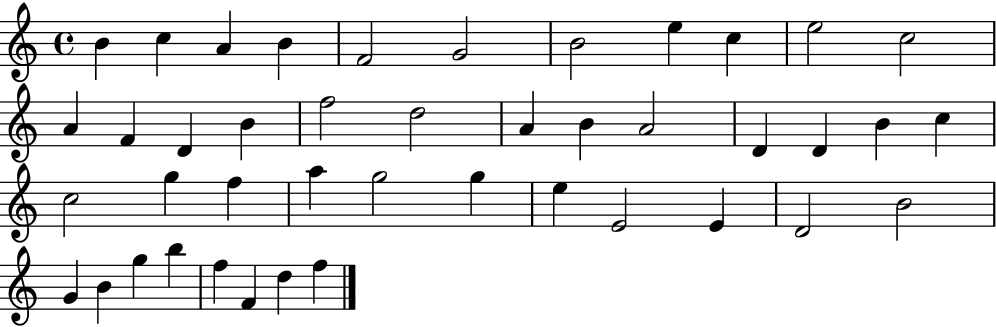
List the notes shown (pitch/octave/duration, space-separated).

B4/q C5/q A4/q B4/q F4/h G4/h B4/h E5/q C5/q E5/h C5/h A4/q F4/q D4/q B4/q F5/h D5/h A4/q B4/q A4/h D4/q D4/q B4/q C5/q C5/h G5/q F5/q A5/q G5/h G5/q E5/q E4/h E4/q D4/h B4/h G4/q B4/q G5/q B5/q F5/q F4/q D5/q F5/q